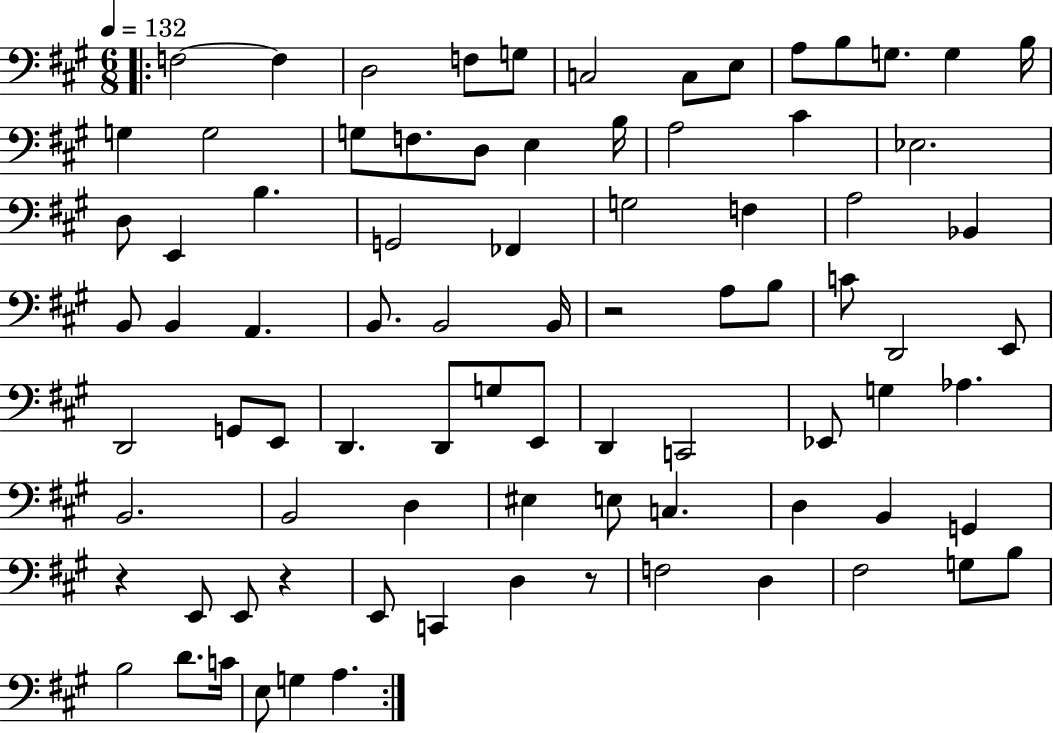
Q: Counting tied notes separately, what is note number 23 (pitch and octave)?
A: Eb3